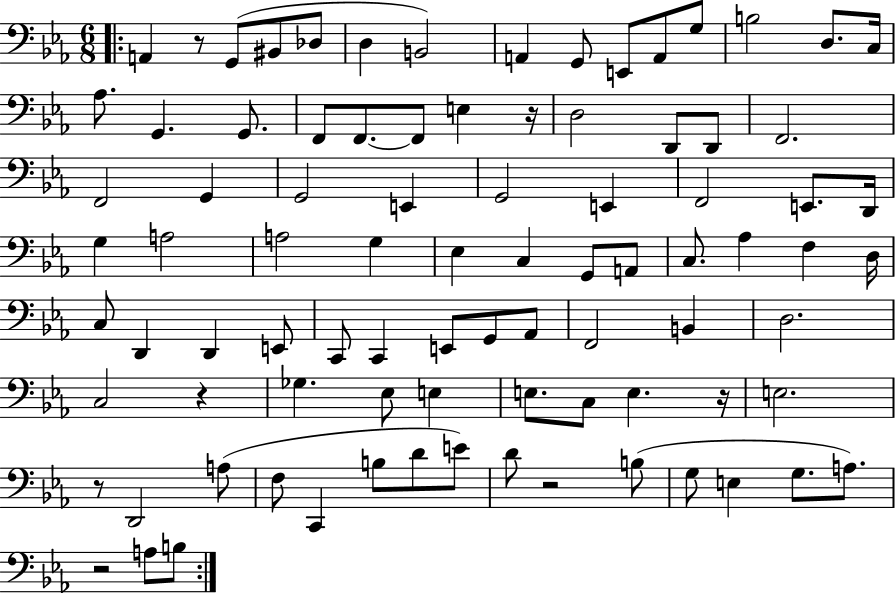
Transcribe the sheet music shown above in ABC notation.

X:1
T:
M:6/8
L:1/8
K:Eb clef=bass
|: =A,,2 z (G,, ^B,, _D, | D,2 =B,,4) | =A,,2 G,, =E,, =A,, G, | =B,4 D,3/2 C,/2 |
A,3/2 G,,3 G,,3/2 | F,, F,,3/2- F,, =E,2 z/2 | D,4 D,, D,, | F,,6 |
F,,4 G,,2 | G,,4 =E,,2 | G,,4 =E,,2 | F,,4 =E,,3/2 D,,/2 |
G,2 =A,4 | =A,4 G,2 | E,2 C,2 G,, =A,, | C,3/2 A,2 F,2 D,/2 |
C, D,,2 D,,2 =E,, | C,, C,,2 =E,, G,, A,, | F,,4 =B,,2 | D,6 |
C,4 z2 | _G,3 E, =E,2 | =E,3/2 C, =E,3 z/2 | =E,6 |
z D,,4 (=A, | F, C,,2 =B, D =E) | D z4 (=B, | G, =E,2 G,3/2 =A,3/2) |
z4 =A, =B, :|